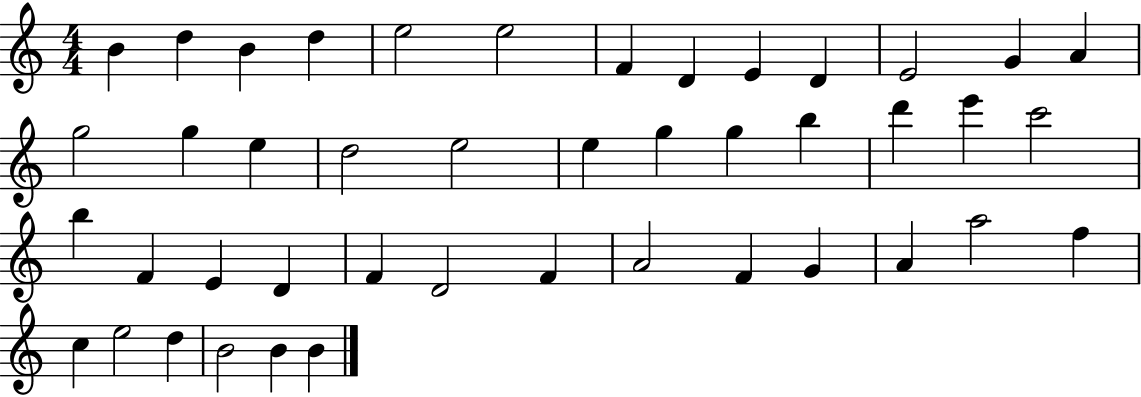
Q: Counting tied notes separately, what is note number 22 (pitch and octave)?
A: B5